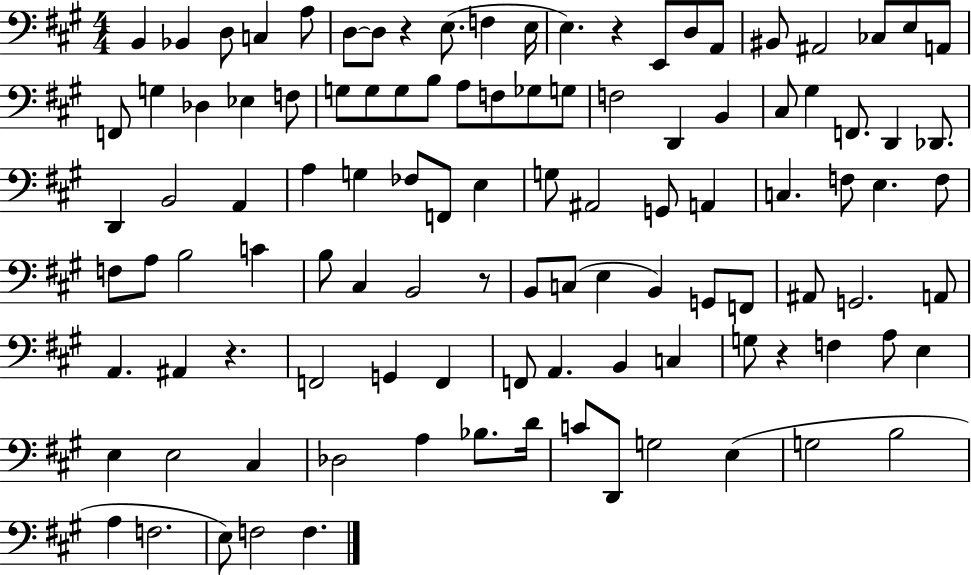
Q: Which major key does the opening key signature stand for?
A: A major